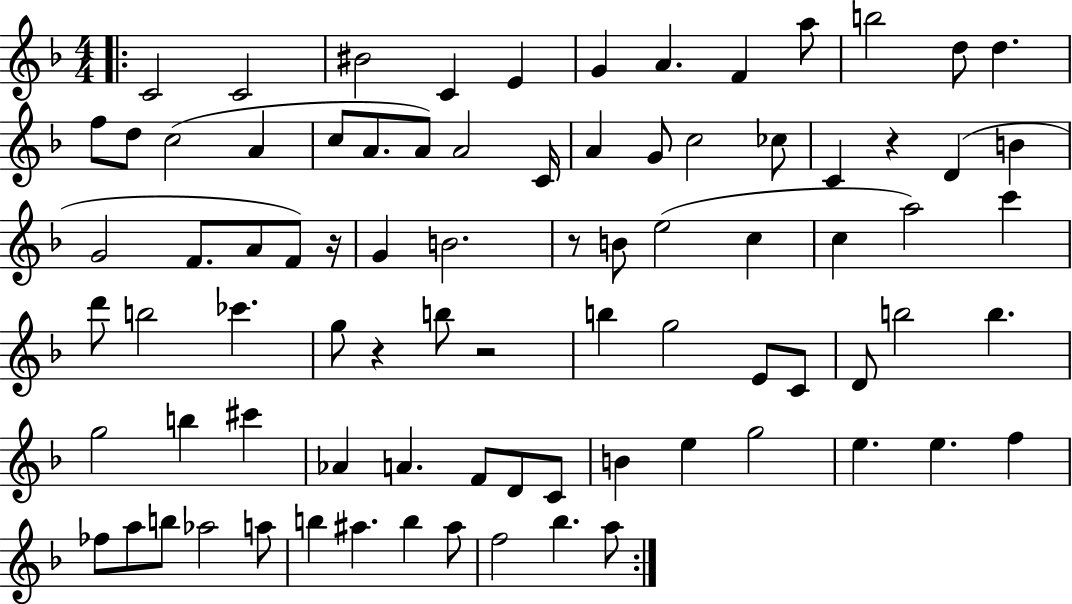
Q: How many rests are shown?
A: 5